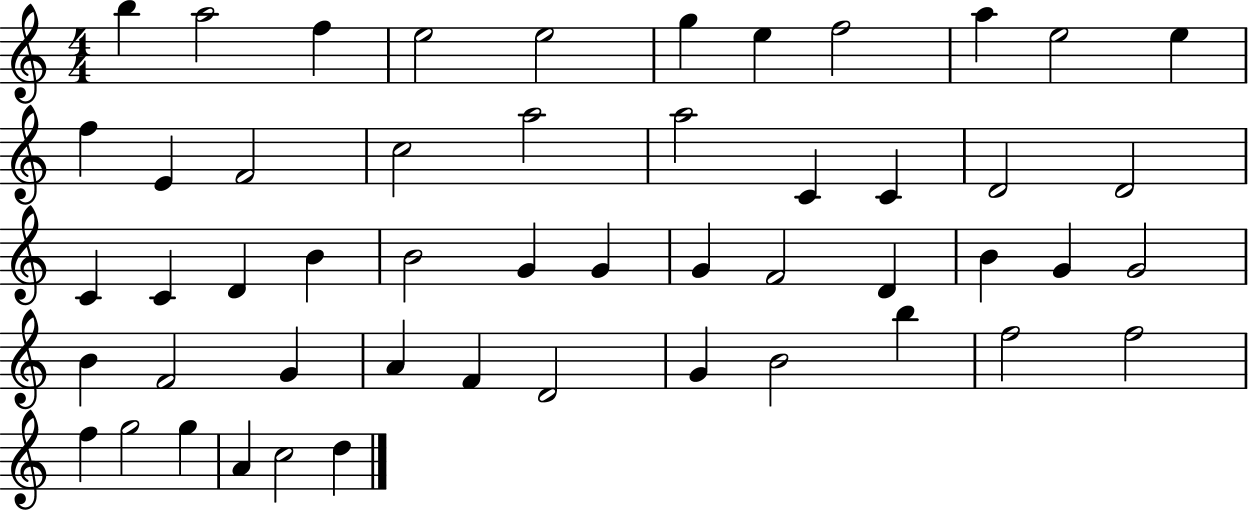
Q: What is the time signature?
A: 4/4